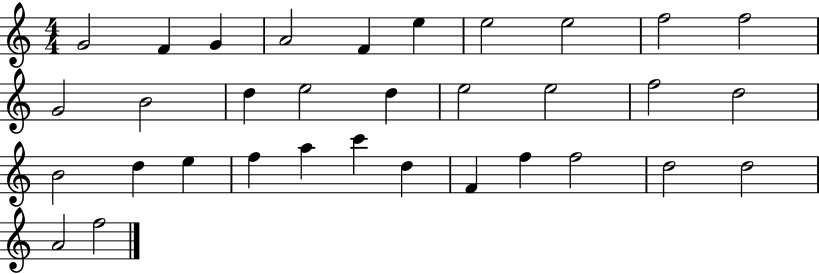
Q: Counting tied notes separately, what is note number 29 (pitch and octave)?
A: F5